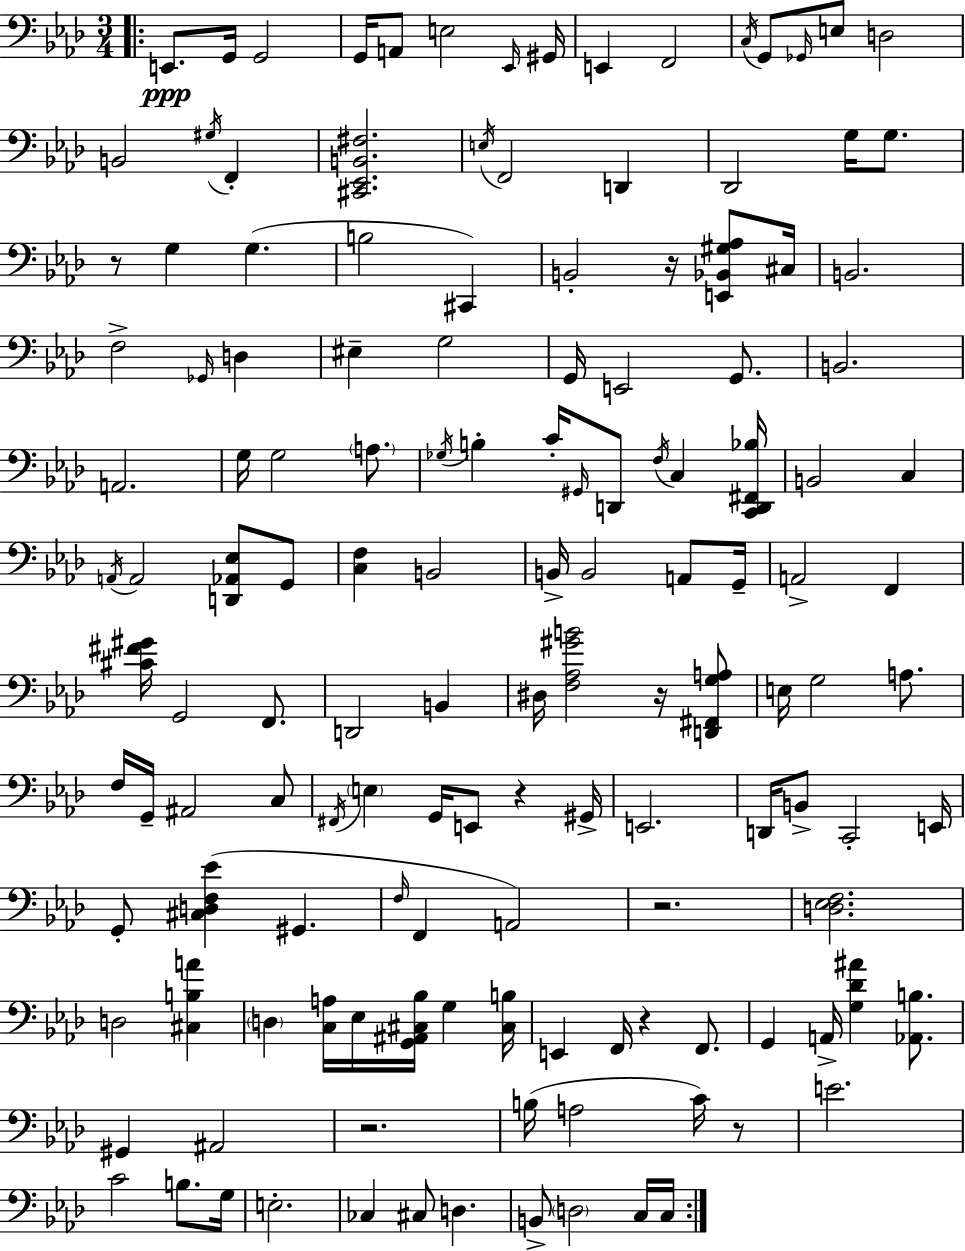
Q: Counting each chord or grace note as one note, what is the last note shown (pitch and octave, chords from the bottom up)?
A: C3